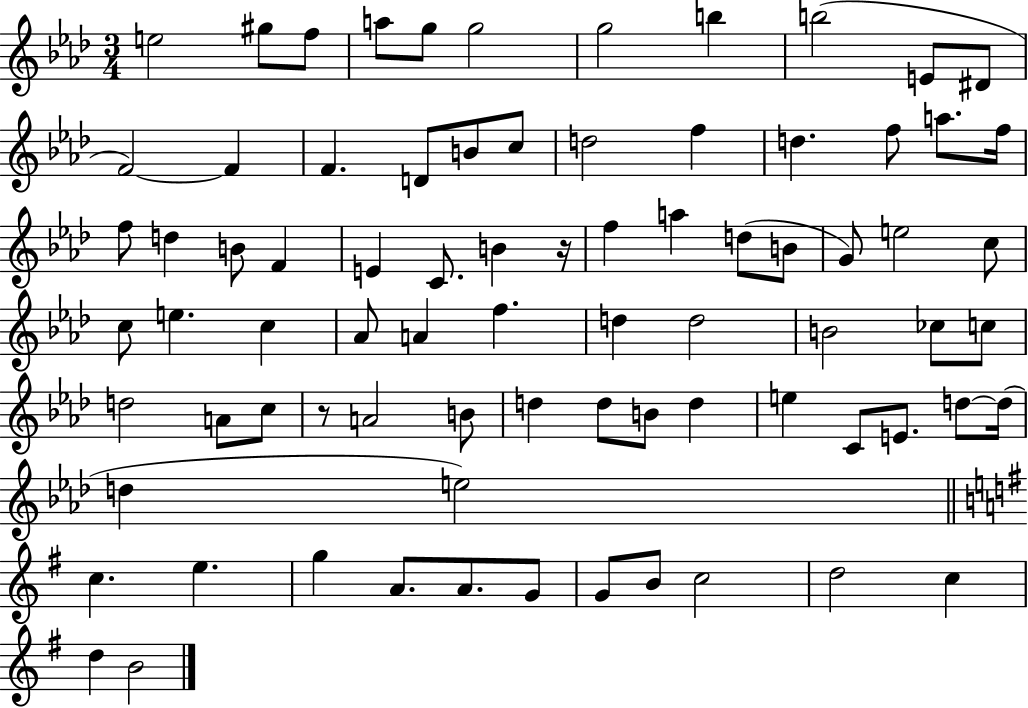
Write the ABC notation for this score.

X:1
T:
M:3/4
L:1/8
K:Ab
=e4 ^g f | =a g g4 | g4 =b2 | (=b4 =E ^D |
F4-) F2 | F3 =D =B c | =d4 f2 | =d3 f =a3/2 f/2 |
f =d2 =B F2 | =E2 C3/2 =B2 z/2 | f2 =a2 (=d =B | G) =e4 c |
c =e3 c2 | A =A2 f3 | =d2 =d4 | =B4 _c =c |
=d4 =A c | z =A4 =B | =d2 =d =B =d2 | =e2 C =E3/2 =d- (=d/2 |
=d2 =e4) ||
K:Em
c3 e3 | g2 A3/2 A3/2 G | G B c4 | d4 c2 |
d2 B4 |]